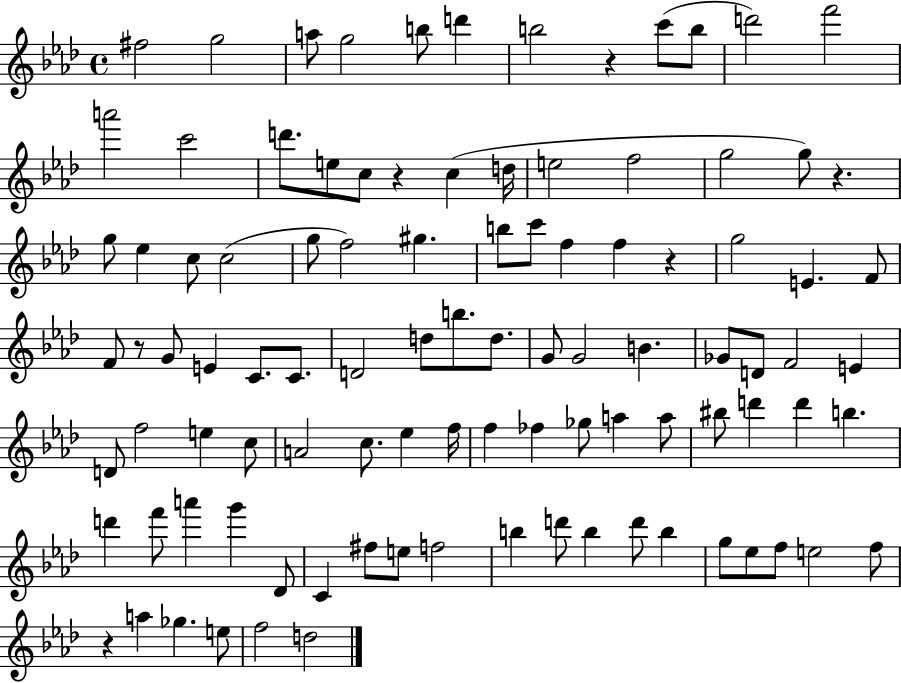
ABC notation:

X:1
T:
M:C
L:1/8
K:Ab
^f4 g4 | =a g4 =b =d'2 | =b4 z2 (c' =b | =d'4) f'4 |
=a'4 c'4 | =d'3/2 =e c z2 (c2 =d/2 | =e4 f4 | g4 g) z3 |
g e2 c (c4 | g f4) ^g3 | =b c' f2 f2 z2 | g4 =E3 F |
F z G =E2 C3/2 C3/2 | =D4 =d =b3/2 =d3/2 | G G4 =B3 | _G =D F4 =E2 |
=D f4 =e2 c | =A4 c3/2 e2 f/2 | f2 _f2 _g =a2 =a | ^b =d'2 =d'2 =b3 |
=d'2 f' =a'2 g'2 _D | C2 ^f =e =f4 | =b2 =d' =b2 =d' =b2 | g e f =e4 f |
z2 =a2 _g3 =e | f4 =d4 |]